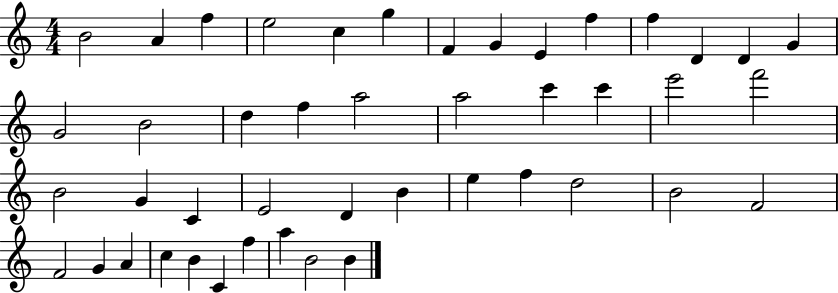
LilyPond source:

{
  \clef treble
  \numericTimeSignature
  \time 4/4
  \key c \major
  b'2 a'4 f''4 | e''2 c''4 g''4 | f'4 g'4 e'4 f''4 | f''4 d'4 d'4 g'4 | \break g'2 b'2 | d''4 f''4 a''2 | a''2 c'''4 c'''4 | e'''2 f'''2 | \break b'2 g'4 c'4 | e'2 d'4 b'4 | e''4 f''4 d''2 | b'2 f'2 | \break f'2 g'4 a'4 | c''4 b'4 c'4 f''4 | a''4 b'2 b'4 | \bar "|."
}